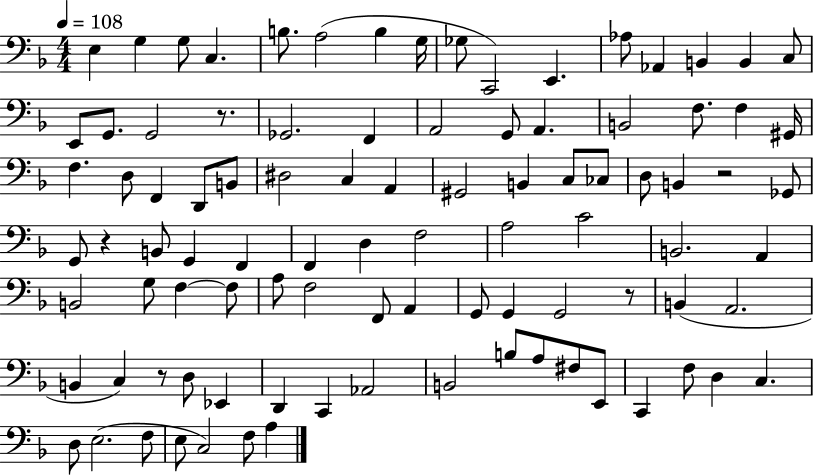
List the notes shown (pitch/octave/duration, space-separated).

E3/q G3/q G3/e C3/q. B3/e. A3/h B3/q G3/s Gb3/e C2/h E2/q. Ab3/e Ab2/q B2/q B2/q C3/e E2/e G2/e. G2/h R/e. Gb2/h. F2/q A2/h G2/e A2/q. B2/h F3/e. F3/q G#2/s F3/q. D3/e F2/q D2/e B2/e D#3/h C3/q A2/q G#2/h B2/q C3/e Cb3/e D3/e B2/q R/h Gb2/e G2/e R/q B2/e G2/q F2/q F2/q D3/q F3/h A3/h C4/h B2/h. A2/q B2/h G3/e F3/q F3/e A3/e F3/h F2/e A2/q G2/e G2/q G2/h R/e B2/q A2/h. B2/q C3/q R/e D3/e Eb2/q D2/q C2/q Ab2/h B2/h B3/e A3/e F#3/e E2/e C2/q F3/e D3/q C3/q. D3/e E3/h. F3/e E3/e C3/h F3/e A3/q